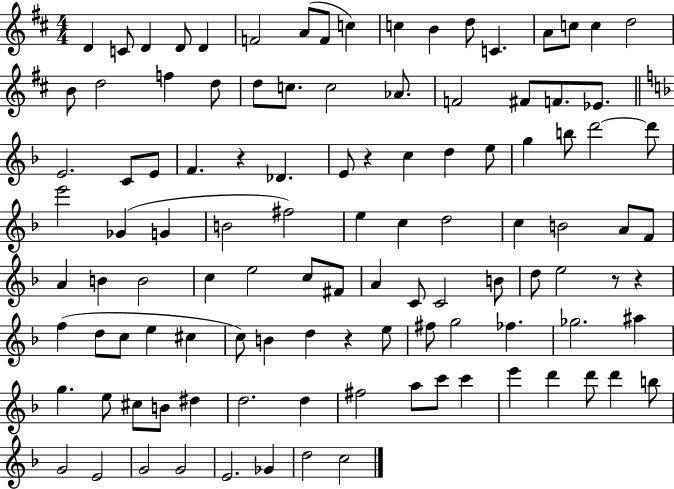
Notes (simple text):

D4/q C4/e D4/q D4/e D4/q F4/h A4/e F4/e C5/q C5/q B4/q D5/e C4/q. A4/e C5/e C5/q D5/h B4/e D5/h F5/q D5/e D5/e C5/e. C5/h Ab4/e. F4/h F#4/e F4/e. Eb4/e. E4/h. C4/e E4/e F4/q. R/q Db4/q. E4/e R/q C5/q D5/q E5/e G5/q B5/e D6/h D6/e E6/h Gb4/q G4/q B4/h F#5/h E5/q C5/q D5/h C5/q B4/h A4/e F4/e A4/q B4/q B4/h C5/q E5/h C5/e F#4/e A4/q C4/e C4/h B4/e D5/e E5/h R/e R/q F5/q D5/e C5/e E5/q C#5/q C5/e B4/q D5/q R/q E5/e F#5/e G5/h Fb5/q. Gb5/h. A#5/q G5/q. E5/e C#5/e B4/e D#5/q D5/h. D5/q F#5/h A5/e C6/e C6/q E6/q D6/q D6/e D6/q B5/e G4/h E4/h G4/h G4/h E4/h. Gb4/q D5/h C5/h